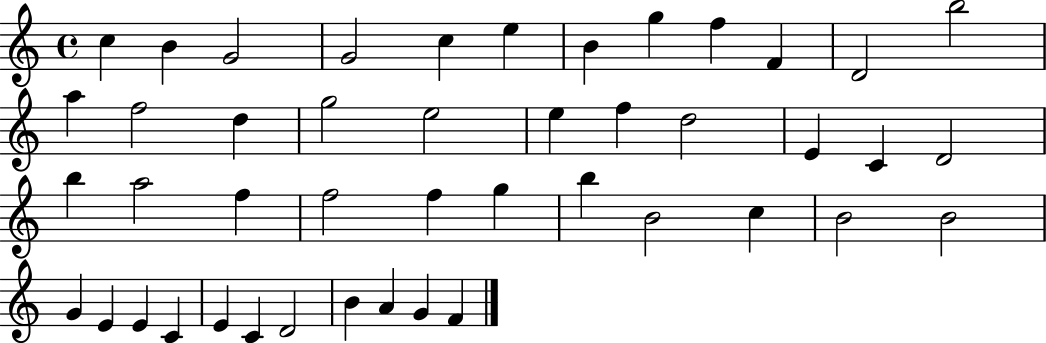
{
  \clef treble
  \time 4/4
  \defaultTimeSignature
  \key c \major
  c''4 b'4 g'2 | g'2 c''4 e''4 | b'4 g''4 f''4 f'4 | d'2 b''2 | \break a''4 f''2 d''4 | g''2 e''2 | e''4 f''4 d''2 | e'4 c'4 d'2 | \break b''4 a''2 f''4 | f''2 f''4 g''4 | b''4 b'2 c''4 | b'2 b'2 | \break g'4 e'4 e'4 c'4 | e'4 c'4 d'2 | b'4 a'4 g'4 f'4 | \bar "|."
}